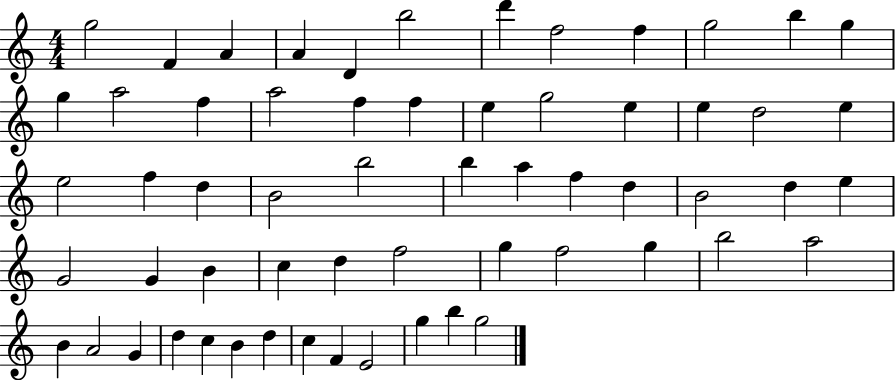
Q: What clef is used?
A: treble